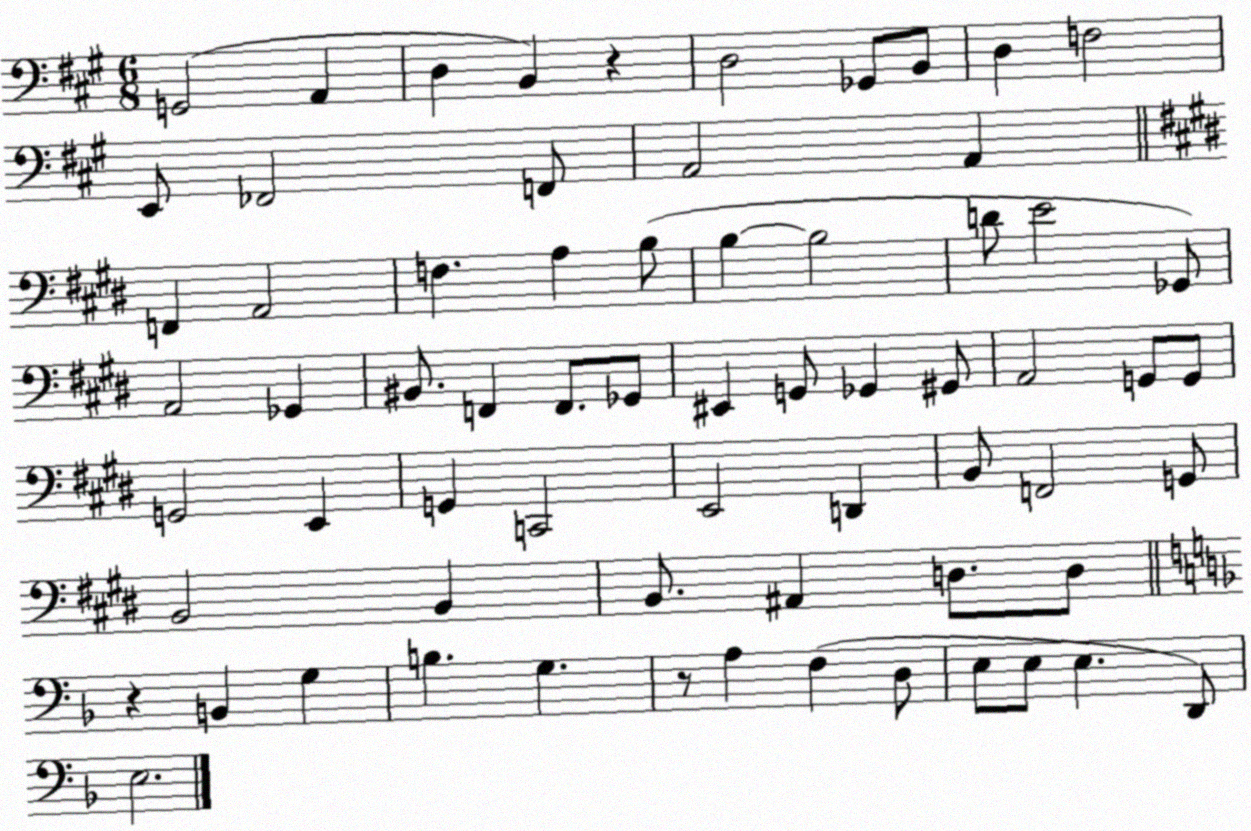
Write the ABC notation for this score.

X:1
T:
M:6/8
L:1/8
K:A clef=bass
(=G,,4 A,,2 | D,2 B,,2) z2 | D,4 _G,, B,, | D,2 =F,4 |
E,, _F,,4 =F,, | A,,4 A,,2 ||
K:E clef=bass
=F,,2 A,,4 | =F,3 A,2 (B, | B,2- B,4 | =D E4 _G,,) |
A,,4 _G,,2 | ^B,,3/2 =F,,2 =F,,3/2 _G,, | ^E,,2 =G,, _G,,2 ^G,, | A,,4 =G,, =G,, |
=G,,4 E,,2 | =G,,2 =C,,4 | E,,4 =D,,2 | B,, =F,,4 =G,, |
B,,4 B,,2 | B,,3/2 ^A,,2 =D,3/2 =D, ||
K:Dm clef=bass
z2 =B,,2 G,2 | =B,3 G,3 | z A,2 (F,2 D, | E, E, E,3 D,,) |
E,6 |]